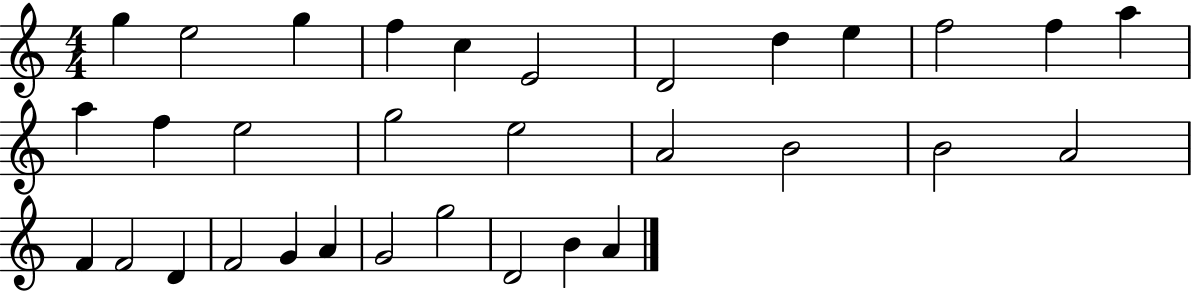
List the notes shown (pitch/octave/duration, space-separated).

G5/q E5/h G5/q F5/q C5/q E4/h D4/h D5/q E5/q F5/h F5/q A5/q A5/q F5/q E5/h G5/h E5/h A4/h B4/h B4/h A4/h F4/q F4/h D4/q F4/h G4/q A4/q G4/h G5/h D4/h B4/q A4/q